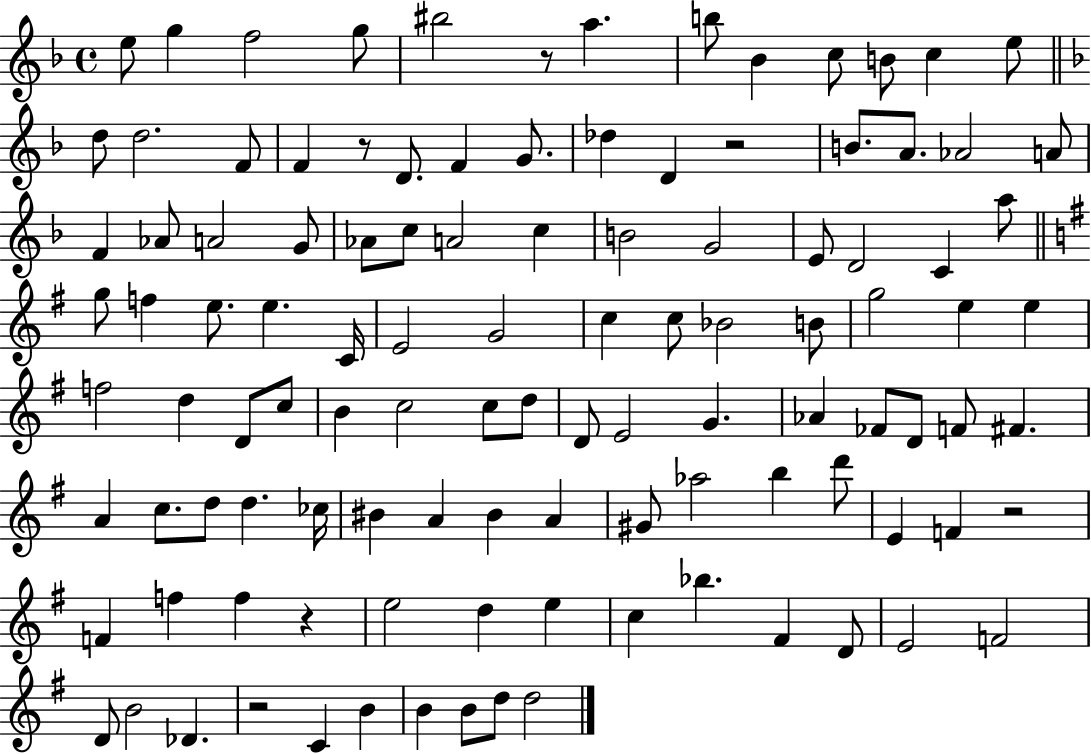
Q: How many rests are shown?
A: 6